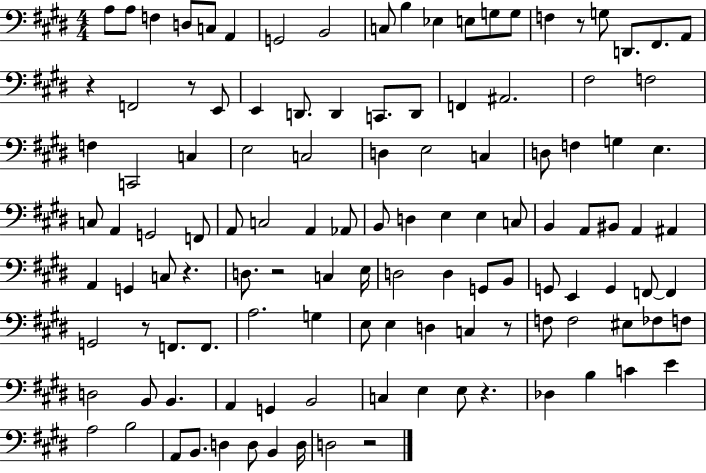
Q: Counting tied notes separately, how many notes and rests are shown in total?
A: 120